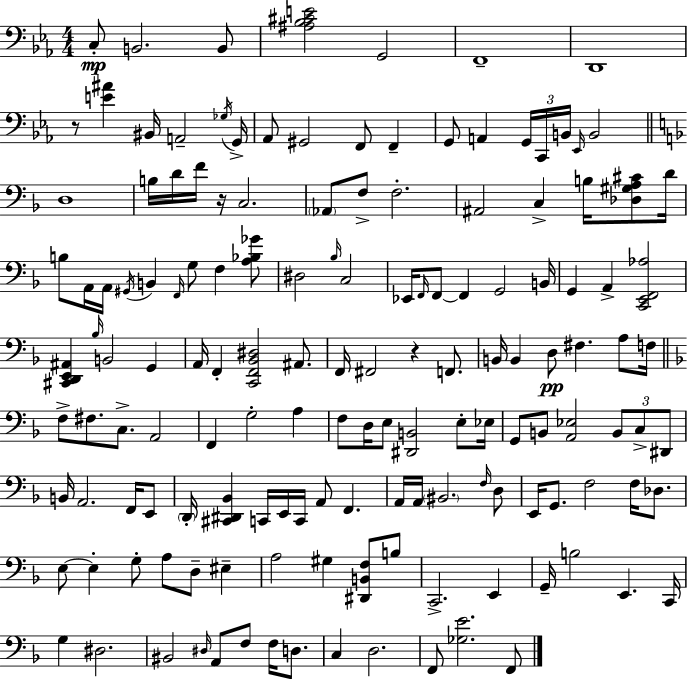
X:1
T:
M:4/4
L:1/8
K:Cm clef=bass
!mp!.C, =B,,6 =B,, | [^A,B,^C=E]4 G,,4 | !tenuto!F,,8 | D,,8 |
z [=E^A]2 ^B,,/2 !tenuto!=A,,4 {/_G,/2} !accent!=G,,/2 | A,, ^G,,4 F,, !tenuto!F,,2 | G,, =A,,2 (3G,,/2 C,,/2 =B,,/2 {E,,/2} =B,,4 ||
K:F clef=bass
D,8 | =B,/2 D/2 F/2 z/2 C,6 | _A,, !accent!F, .F,6 | ^A,,4 !accent!C,2 =B,/2 [_D,^G,=A,^C] =D/2 |
=B, A,,/2 A,,/2 {/^G,,/2} =B,,2 {F,,/2} =G, F,2 [A,_B,_G] | ^D,4 {B,/2} C,4 | _E,,/2 {F,,/2} F,,- F,,2 G,,4 =B,,/2 | G,,2 !accent!A,,2 [C,,E,,F,,_A,]4 |
[^C,,D,,E,,^A,,]2 {B,/2} =B,,4 G,,2 | A,,/2 .F,,2 [C,,F,,B,,^D,]4 ^A,,3/2 | F,,/2 ^F,,4 z2 =F,,3/2 | =B,,/2 =B,,2 !pp!D, ^F,3 A, =F,/2 ||
K:F clef=bass
!accent!F, ^F,3/2 !accent!C,3/2 A,,4 | F,,2 .G,4 A,2 | F, D,/2 E, [^D,,=B,,]4 .E, _E,/2 | G,, =B,, [A,,_E,]4 (3=B,, !accent!C, ^D,, |
=B,,/2 A,,6 F,,/2 E,, | .D,,/2 [^C,,^D,,B,,]2 =C,,/2 E,,/2 =C,,/2 A,, F,,3 | A,,/2 A,,/2 ^B,,6 {F,/2} D, | E,,/2 G,,3/2 F,4 F,/2 _D,3/2 |
E,- .E,2 .G, A, !tenuto!D, !tenuto!^E,2 | A,4 ^G,2 [^D,,=B,,F,] =B, | !accent!C,,6 E,,2 | !tenuto!G,,/2 =B,4 E,,3 C,,/2 |
G,2 ^D,6 | ^B,,4 {^D,/2} A,, F, F,/2 =D,3/2 | C,2 D,6 | F,, [_G,E]6 F,, |]